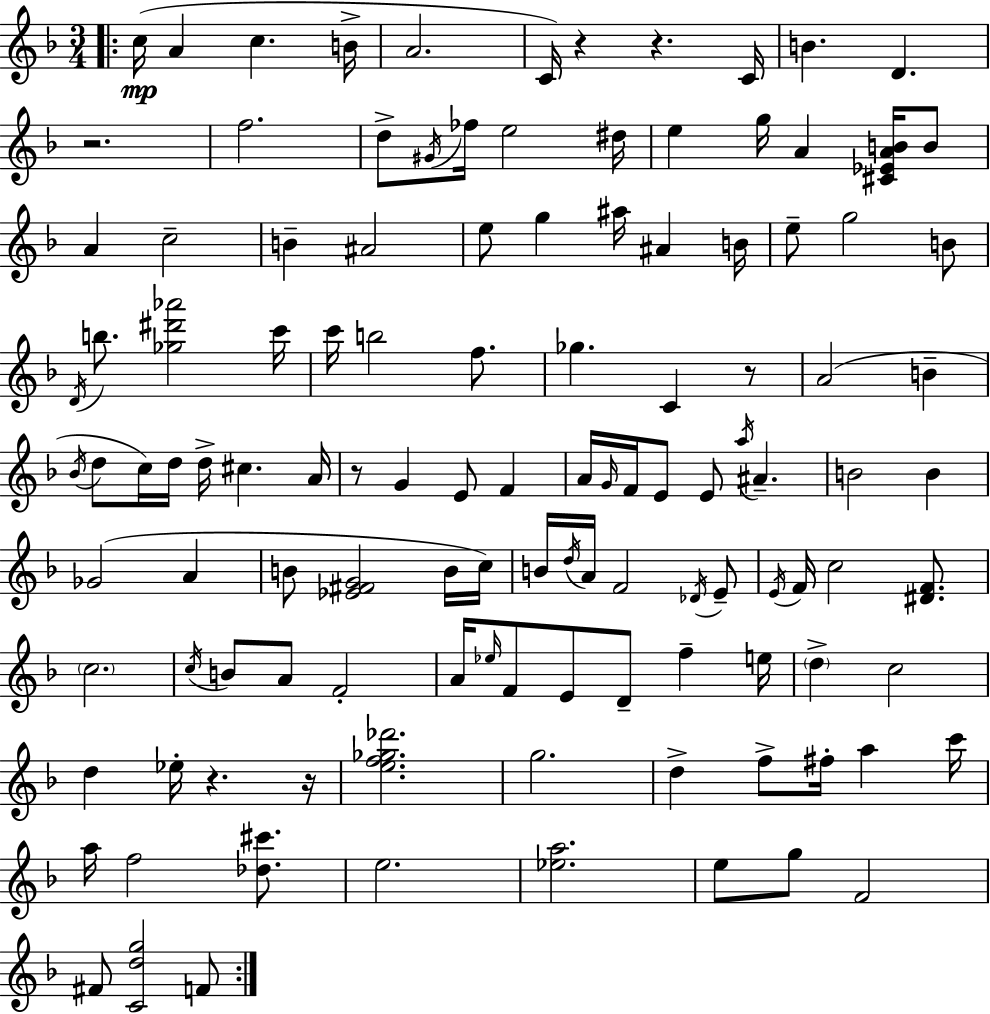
C5/s A4/q C5/q. B4/s A4/h. C4/s R/q R/q. C4/s B4/q. D4/q. R/h. F5/h. D5/e {G#4/s} Fb5/s E5/h D#5/s E5/q G5/s A4/q [C#4,Eb4,A4,B4]/s B4/e A4/q C5/h B4/q A#4/h E5/e G5/q A#5/s A#4/q B4/s E5/e G5/h B4/e {D4/s} B5/e. [Gb5,D#6,Ab6]/h C6/s C6/s B5/h F5/e. Gb5/q. C4/q R/e A4/h B4/q {Bb4/s} D5/e C5/s D5/s D5/s C#5/q. A4/s R/e G4/q E4/e F4/q A4/s {G4/s} F4/s E4/e E4/e {A5/s} A#4/q. B4/h B4/q Gb4/h A4/q B4/e [Eb4,F#4,G4]/h B4/s C5/s B4/s {D5/s} A4/s F4/h {Db4/s} E4/e {E4/s} F4/s C5/h [D#4,F4]/e. C5/h. {C5/s} B4/e A4/e F4/h A4/s {Eb5/s} F4/e E4/e D4/e F5/q E5/s D5/q C5/h D5/q Eb5/s R/q. R/s [E5,F5,Gb5,Db6]/h. G5/h. D5/q F5/e F#5/s A5/q C6/s A5/s F5/h [Db5,C#6]/e. E5/h. [Eb5,A5]/h. E5/e G5/e F4/h F#4/e [C4,D5,G5]/h F4/e